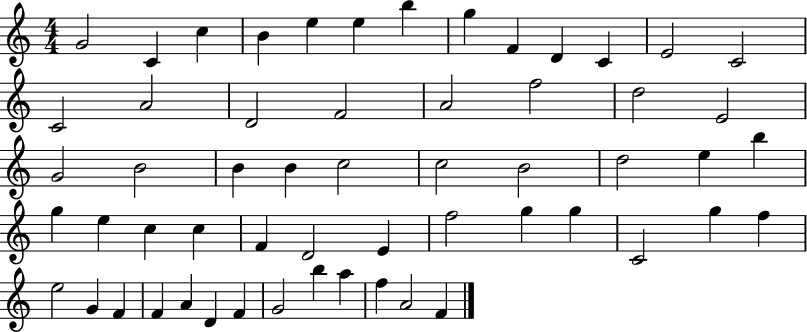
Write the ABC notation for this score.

X:1
T:
M:4/4
L:1/8
K:C
G4 C2 c2 | B2 e2 e2 b2 | g2 F2 D2 C2 | E4 C4 |
C4 A4 | D4 F4 | A4 f4 | d4 E4 |
G4 B4 | B2 B2 c4 | c4 B4 | d4 e2 b2 |
g2 e2 c2 c2 | F2 D4 E2 | f4 g2 g2 | C4 g2 f2 |
e4 G2 F2 | F2 A2 D2 F2 | G4 b2 a2 | f2 A4 F2 |]